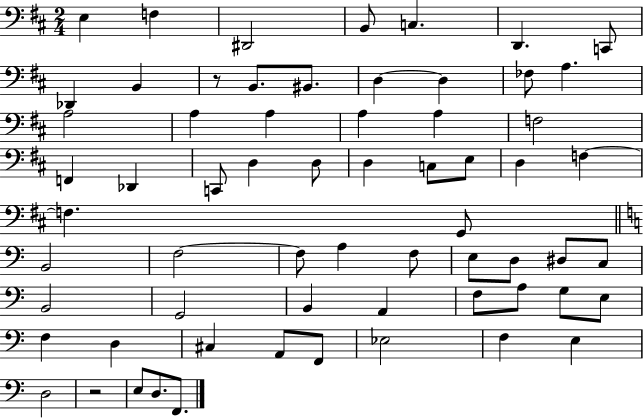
E3/q F3/q D#2/h B2/e C3/q. D2/q. C2/e Db2/q B2/q R/e B2/e. B#2/e. D3/q D3/q Fb3/e A3/q. A3/h A3/q A3/q A3/q A3/q F3/h F2/q Db2/q C2/e D3/q D3/e D3/q C3/e E3/e D3/q F3/q F3/q. G2/e B2/h F3/h F3/e A3/q F3/e E3/e D3/e D#3/e C3/e B2/h G2/h B2/q A2/q F3/e A3/e G3/e E3/e F3/q D3/q C#3/q A2/e F2/e Eb3/h F3/q E3/q D3/h R/h E3/e D3/e. F2/e.